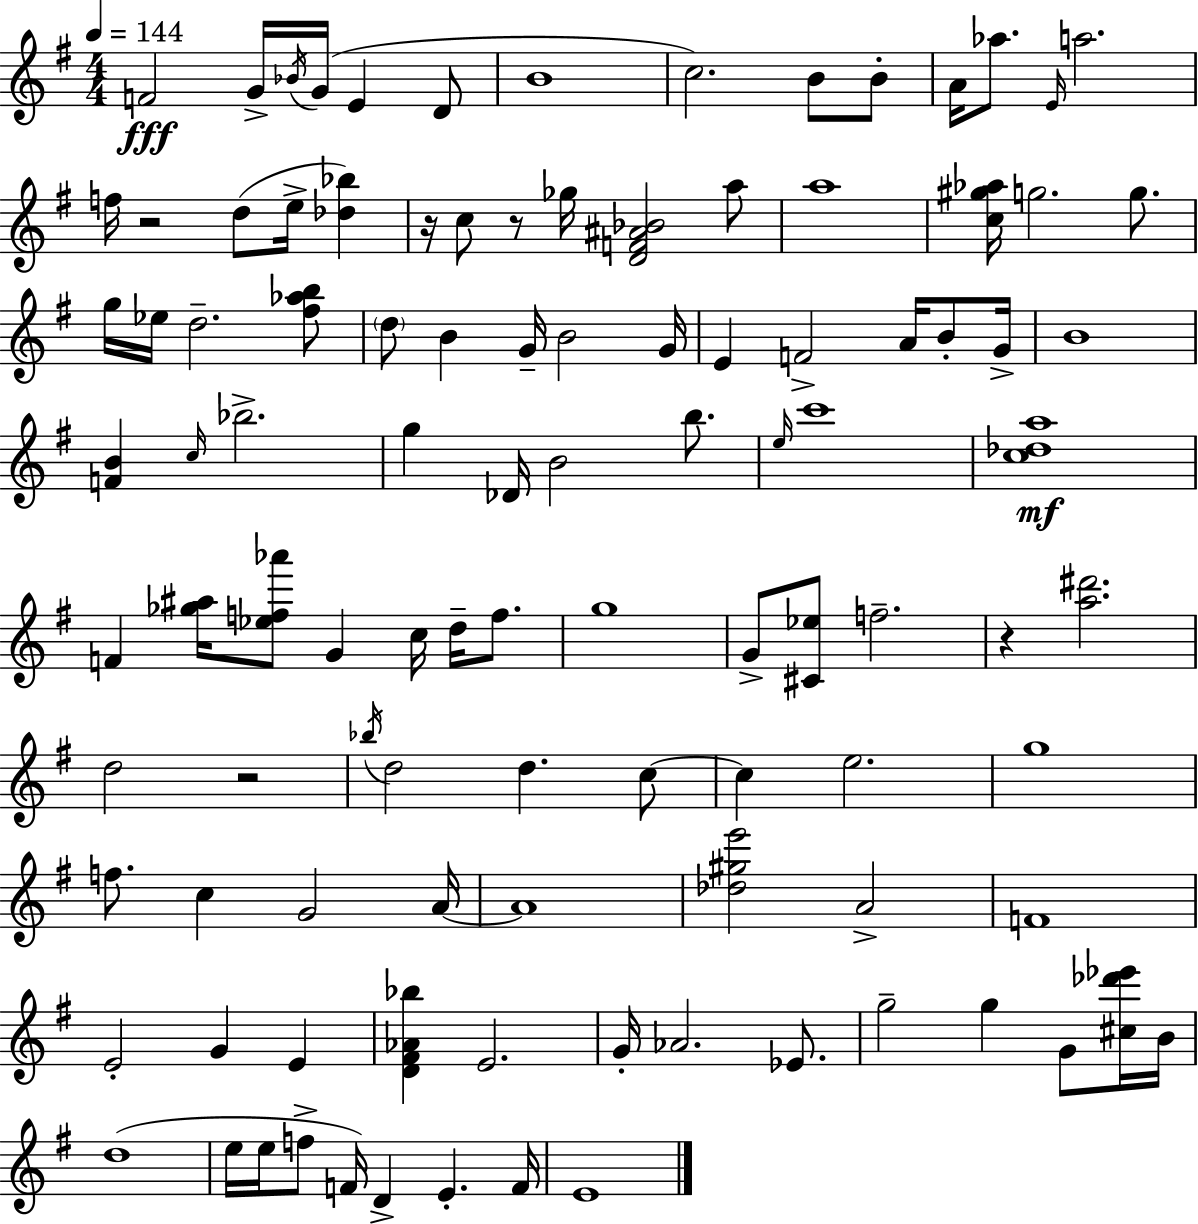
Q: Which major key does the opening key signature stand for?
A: G major